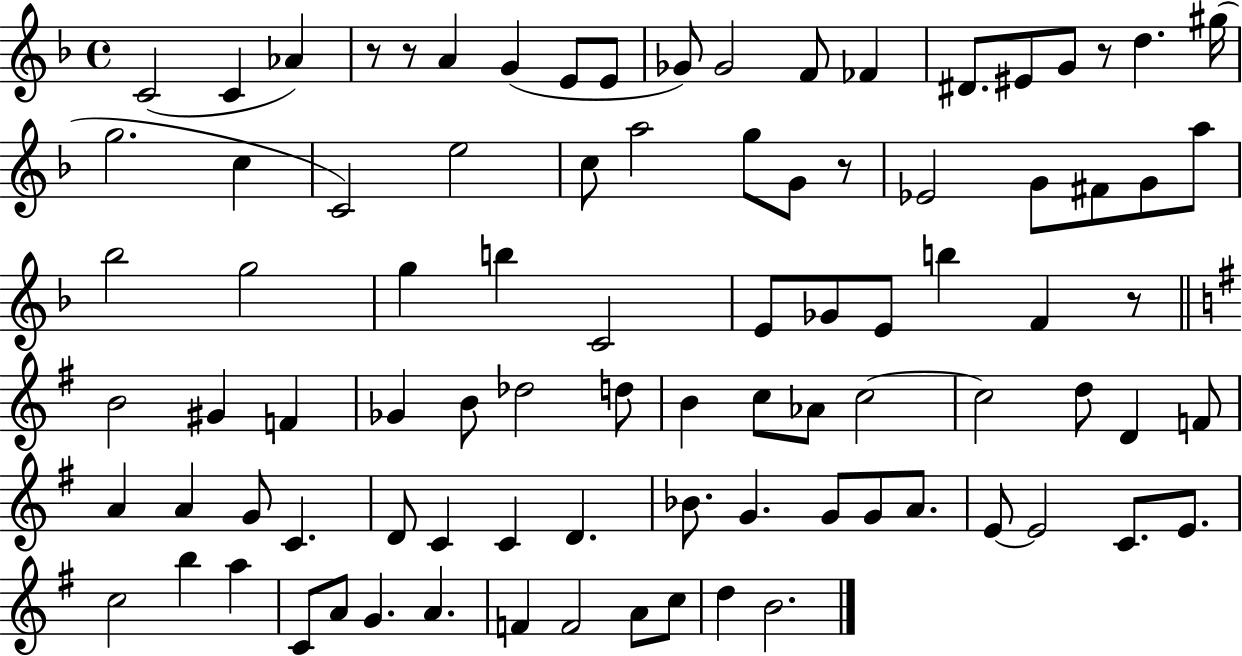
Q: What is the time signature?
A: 4/4